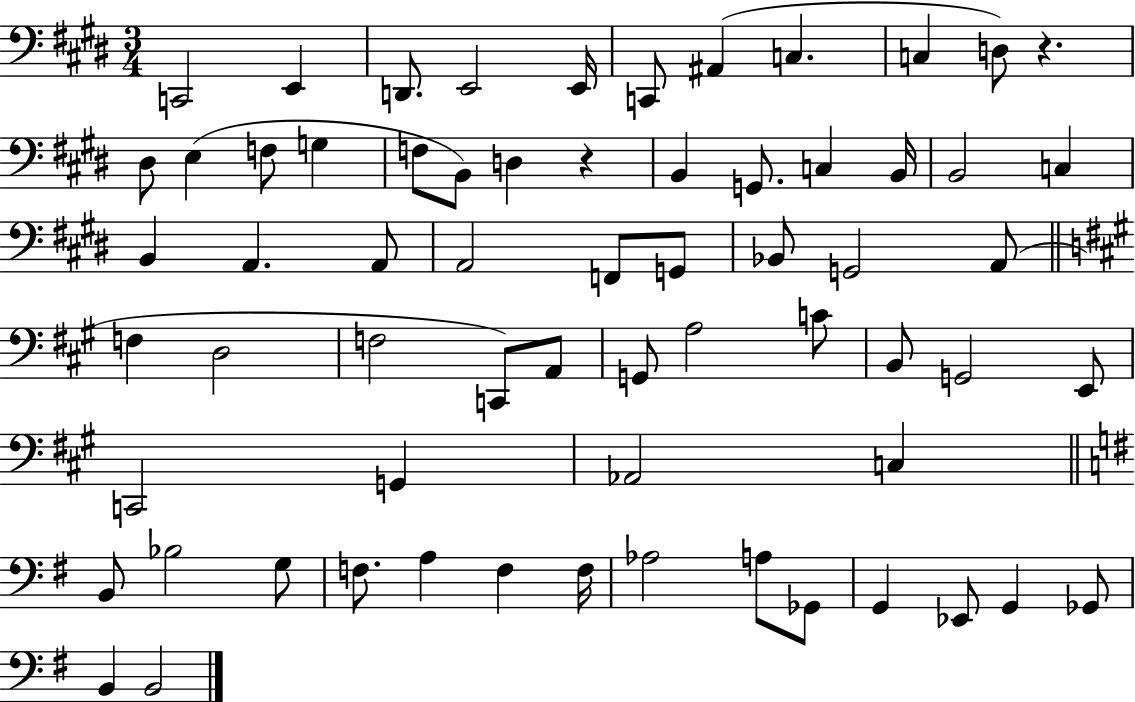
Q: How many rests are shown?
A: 2